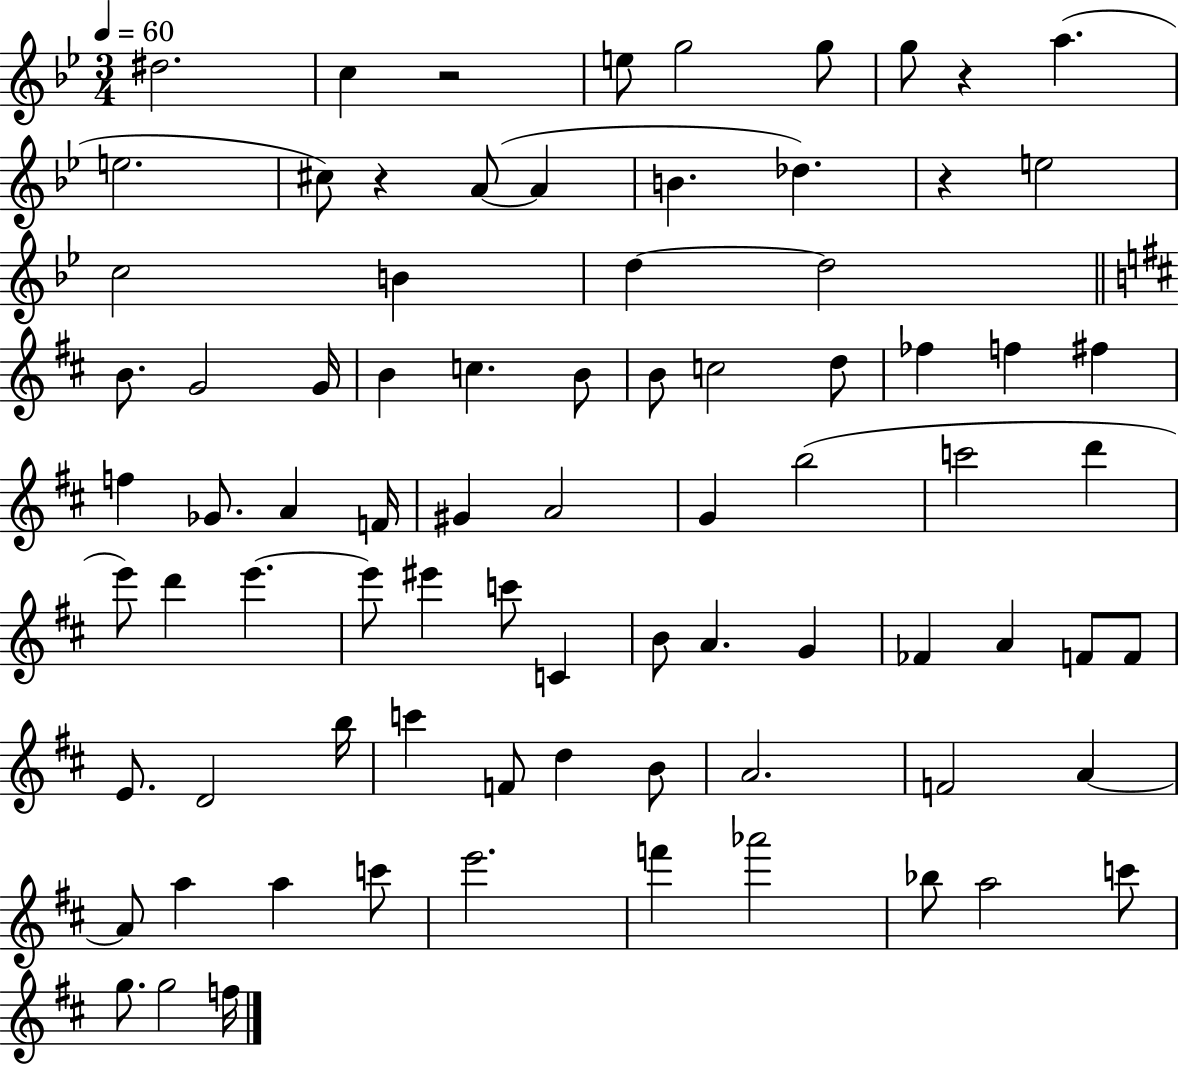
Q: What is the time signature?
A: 3/4